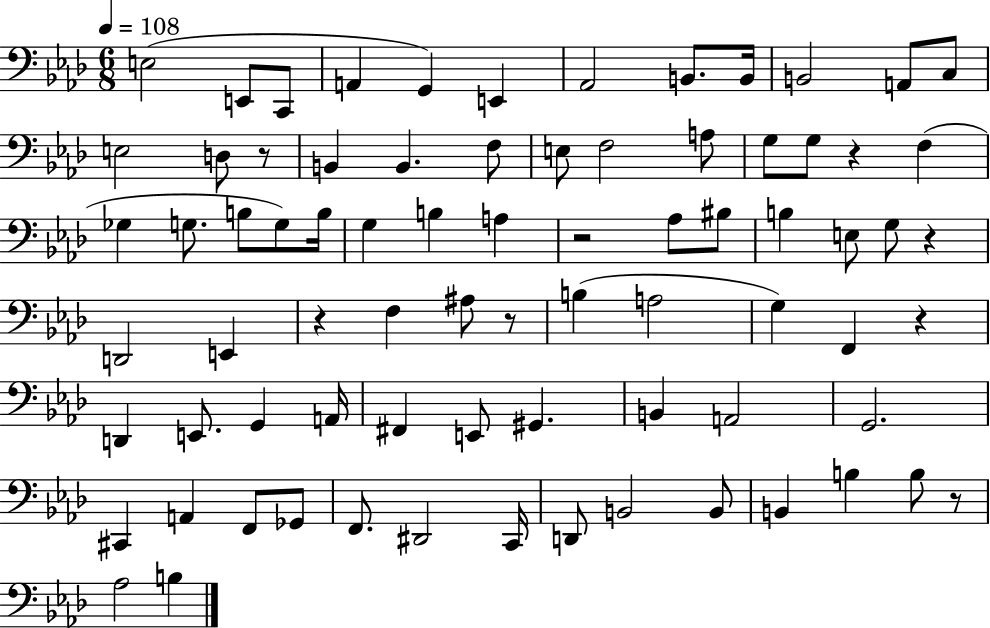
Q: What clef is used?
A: bass